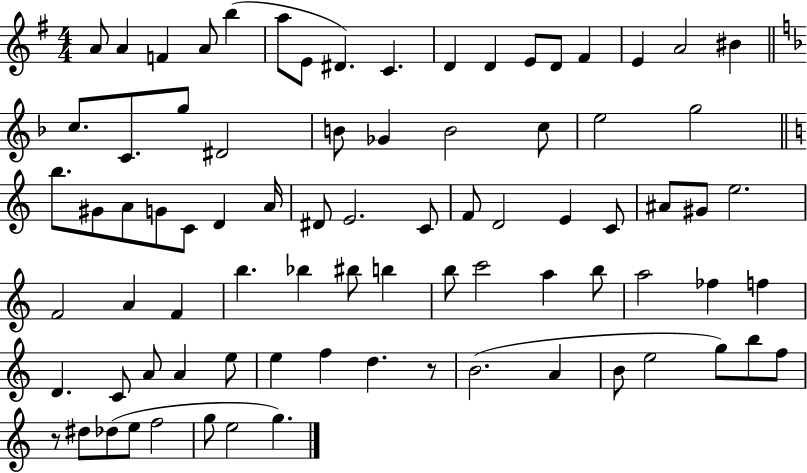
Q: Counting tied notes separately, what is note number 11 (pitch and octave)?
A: D4